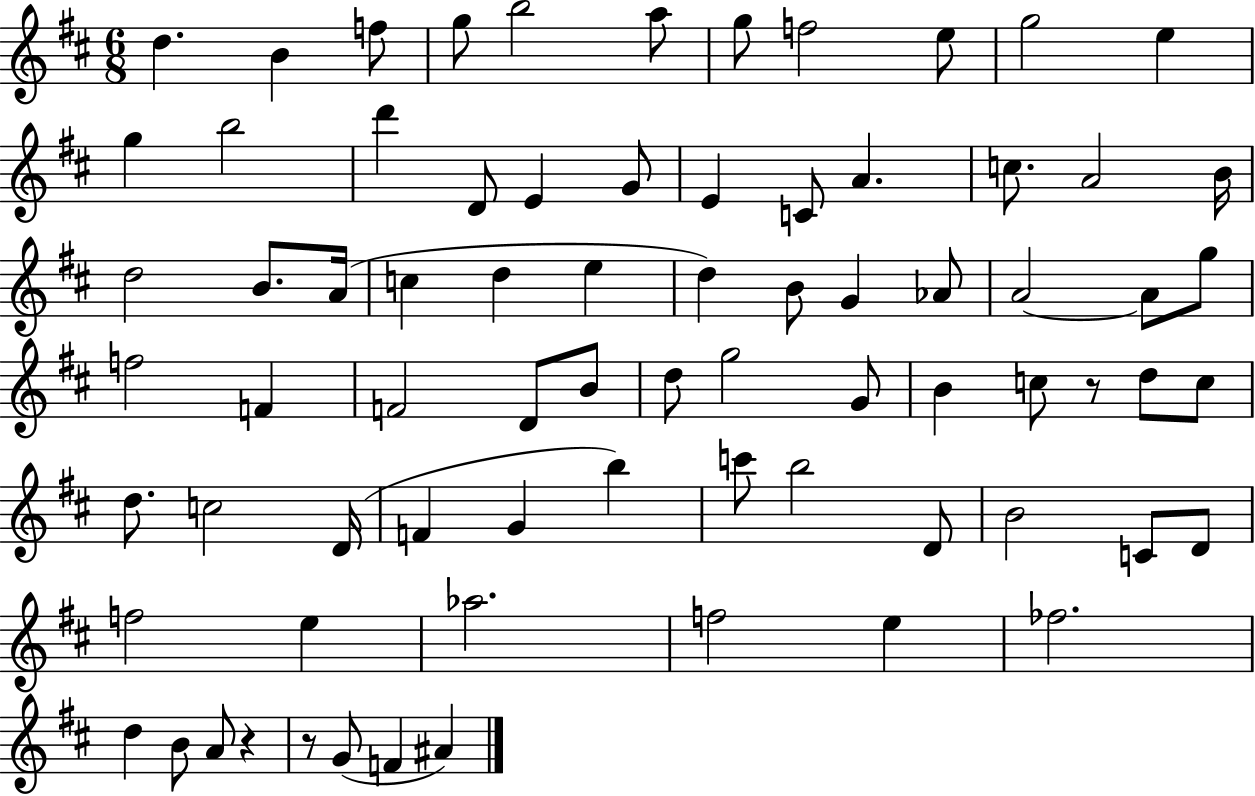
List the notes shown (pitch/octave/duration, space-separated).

D5/q. B4/q F5/e G5/e B5/h A5/e G5/e F5/h E5/e G5/h E5/q G5/q B5/h D6/q D4/e E4/q G4/e E4/q C4/e A4/q. C5/e. A4/h B4/s D5/h B4/e. A4/s C5/q D5/q E5/q D5/q B4/e G4/q Ab4/e A4/h A4/e G5/e F5/h F4/q F4/h D4/e B4/e D5/e G5/h G4/e B4/q C5/e R/e D5/e C5/e D5/e. C5/h D4/s F4/q G4/q B5/q C6/e B5/h D4/e B4/h C4/e D4/e F5/h E5/q Ab5/h. F5/h E5/q Fb5/h. D5/q B4/e A4/e R/q R/e G4/e F4/q A#4/q